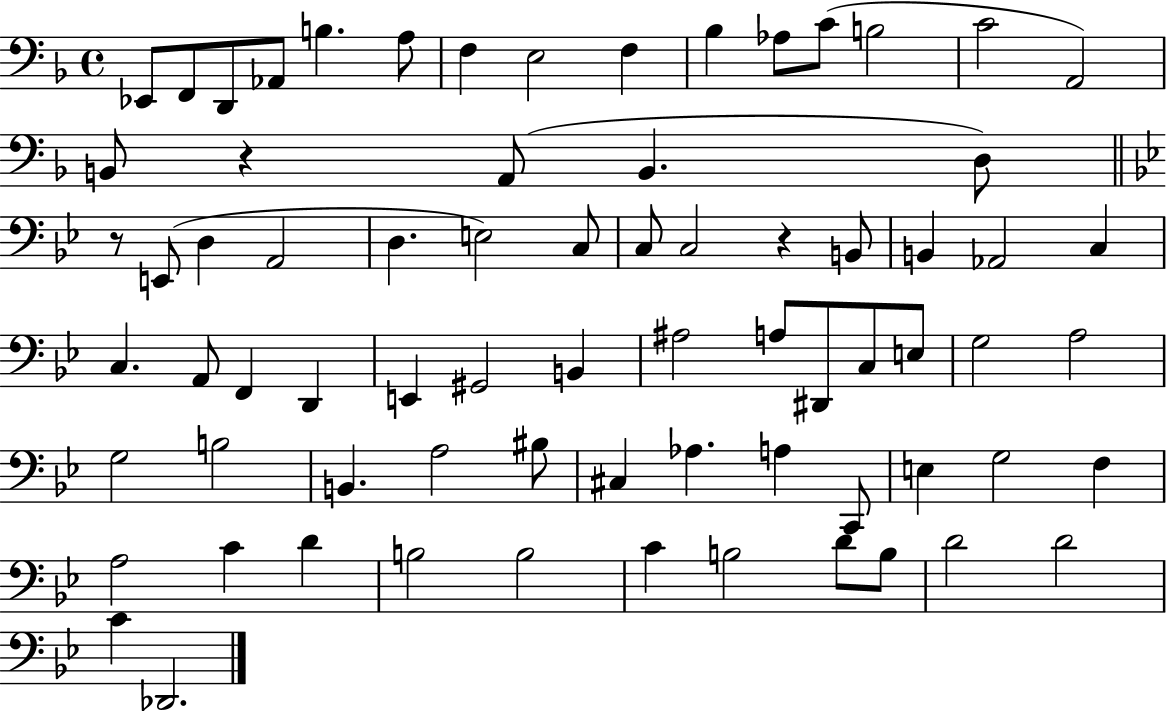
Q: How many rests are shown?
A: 3